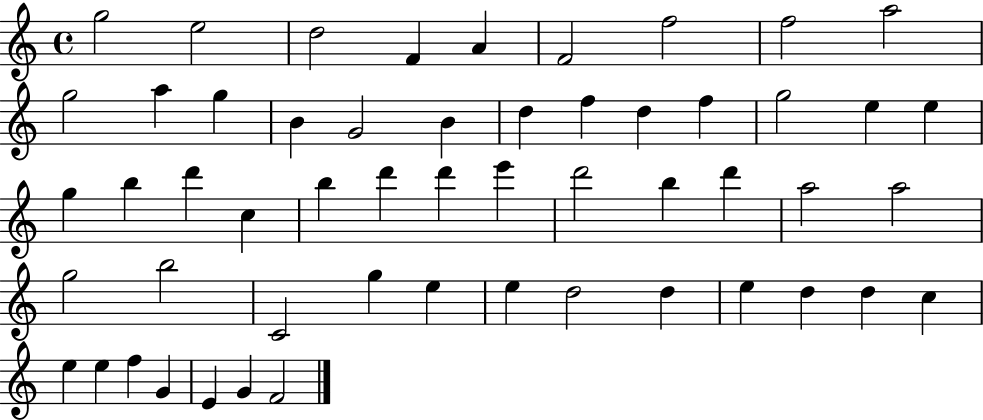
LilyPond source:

{
  \clef treble
  \time 4/4
  \defaultTimeSignature
  \key c \major
  g''2 e''2 | d''2 f'4 a'4 | f'2 f''2 | f''2 a''2 | \break g''2 a''4 g''4 | b'4 g'2 b'4 | d''4 f''4 d''4 f''4 | g''2 e''4 e''4 | \break g''4 b''4 d'''4 c''4 | b''4 d'''4 d'''4 e'''4 | d'''2 b''4 d'''4 | a''2 a''2 | \break g''2 b''2 | c'2 g''4 e''4 | e''4 d''2 d''4 | e''4 d''4 d''4 c''4 | \break e''4 e''4 f''4 g'4 | e'4 g'4 f'2 | \bar "|."
}